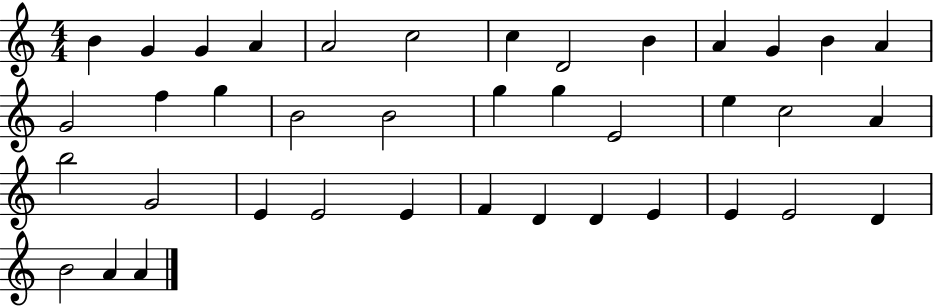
{
  \clef treble
  \numericTimeSignature
  \time 4/4
  \key c \major
  b'4 g'4 g'4 a'4 | a'2 c''2 | c''4 d'2 b'4 | a'4 g'4 b'4 a'4 | \break g'2 f''4 g''4 | b'2 b'2 | g''4 g''4 e'2 | e''4 c''2 a'4 | \break b''2 g'2 | e'4 e'2 e'4 | f'4 d'4 d'4 e'4 | e'4 e'2 d'4 | \break b'2 a'4 a'4 | \bar "|."
}